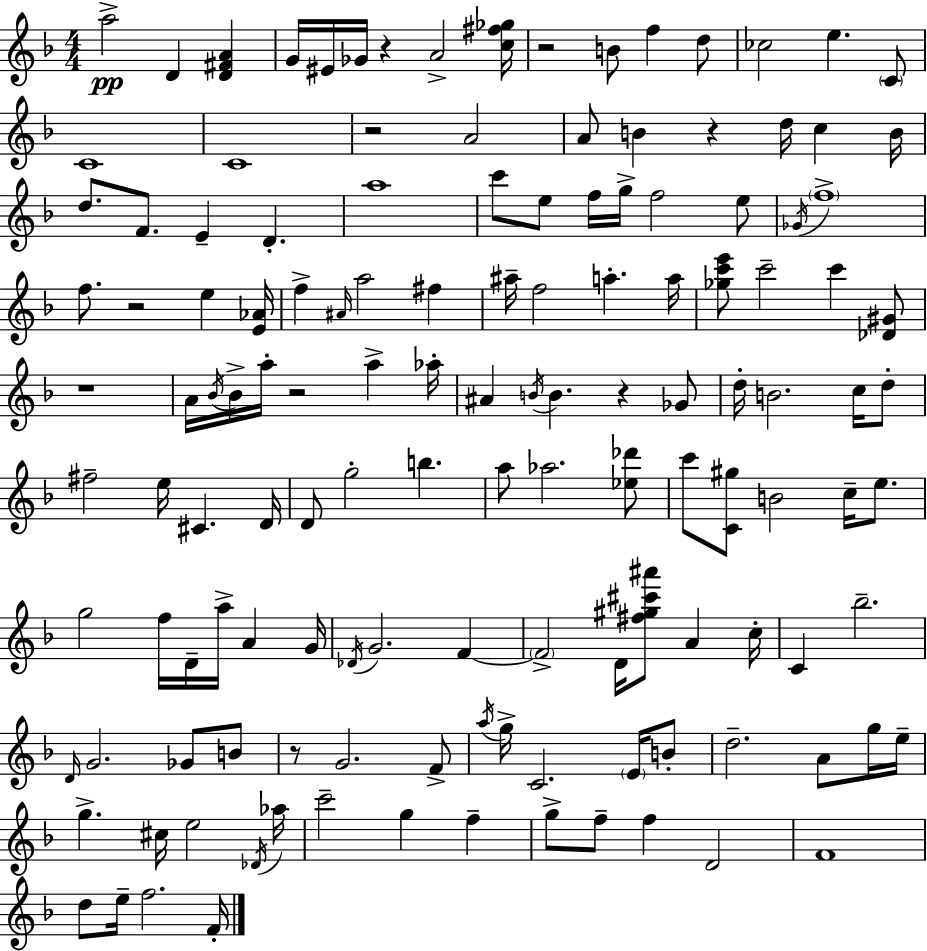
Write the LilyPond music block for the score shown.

{
  \clef treble
  \numericTimeSignature
  \time 4/4
  \key d \minor
  a''2->\pp d'4 <d' fis' a'>4 | g'16 eis'16 ges'16 r4 a'2-> <c'' fis'' ges''>16 | r2 b'8 f''4 d''8 | ces''2 e''4. \parenthesize c'8 | \break c'1 | c'1 | r2 a'2 | a'8 b'4 r4 d''16 c''4 b'16 | \break d''8. f'8. e'4-- d'4.-. | a''1 | c'''8 e''8 f''16 g''16-> f''2 e''8 | \acciaccatura { ges'16 } \parenthesize f''1-> | \break f''8. r2 e''4 <e' aes'>16 | f''4-> \grace { ais'16 } a''2 fis''4 | ais''16-- f''2 a''4.-. a''16 | <ges'' c''' e'''>8 c'''2-- c'''4 <des' gis'>8 | \break r1 | a'16 \acciaccatura { bes'16 } bes'16-> a''16-. r2 a''4-> aes''16-. | ais'4 \acciaccatura { b'16 } b'4. r4 ges'8 | d''16-. b'2. c''16 d''8-. | \break fis''2-- e''16 cis'4. d'16 | d'8 g''2-. b''4. | a''8 aes''2. <ees'' des'''>8 | c'''8 <c' gis''>8 b'2 c''16-- e''8. | \break g''2 f''16 d'16-- a''16-> a'4 g'16 | \acciaccatura { des'16 } g'2. f'4~ | \parenthesize f'2-> d'16 <fis'' gis'' cis''' ais'''>8 a'4 c''16-. | c'4 bes''2.-- | \break \grace { d'16 } g'2. ges'8 b'8 | r8 g'2. f'8-> | \acciaccatura { a''16 } g''16-> c'2. \parenthesize e'16 b'8-. | d''2.-- a'8 g''16 e''16-- | \break g''4.-> cis''16 e''2 \acciaccatura { des'16 } aes''16 | c'''2-- g''4 f''4-- | g''8-> f''8-- f''4 d'2 | f'1 | \break d''8 e''16-- f''2. f'16-. | \bar "|."
}